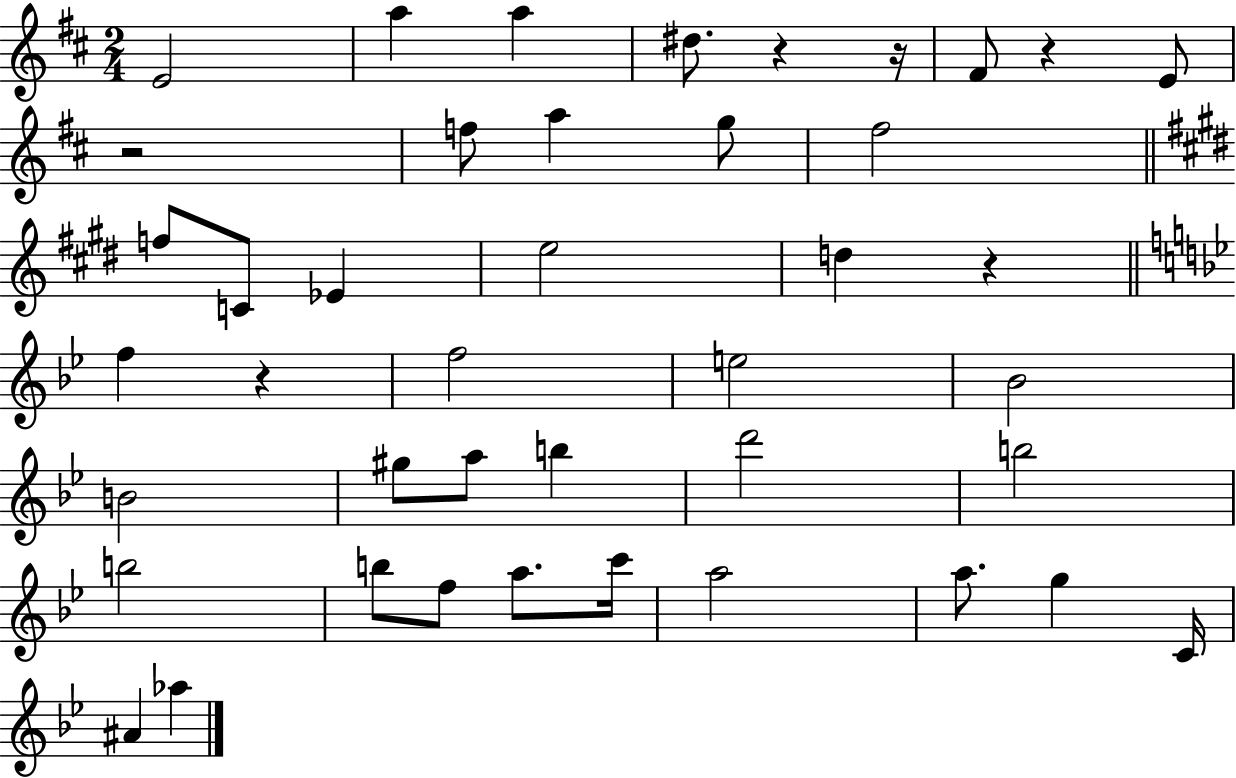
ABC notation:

X:1
T:
M:2/4
L:1/8
K:D
E4 | a2 a2 | ^d3/2 z2 z/2 | F z2 E |
z4 | =f a2 g | f4 ||
K:E
=f =C _E2 | e4 | =d2 z2 ||
K:Gm
f2 z2 | f4 | =e4 | B4 |
=B4 | ^g a =b2 | d'4 | =b4 |
=b4 | =b f a3/2 c'/2 | a4 | a3/2 g2 C/2 |
^A2 _a2 |]